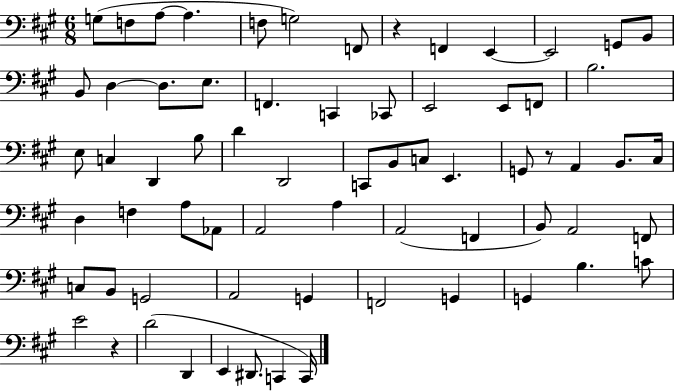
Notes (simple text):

G3/e F3/e A3/e A3/q. F3/e G3/h F2/e R/q F2/q E2/q E2/h G2/e B2/e B2/e D3/q D3/e. E3/e. F2/q. C2/q Cb2/e E2/h E2/e F2/e B3/h. E3/e C3/q D2/q B3/e D4/q D2/h C2/e B2/e C3/e E2/q. G2/e R/e A2/q B2/e. C#3/s D3/q F3/q A3/e Ab2/e A2/h A3/q A2/h F2/q B2/e A2/h F2/e C3/e B2/e G2/h A2/h G2/q F2/h G2/q G2/q B3/q. C4/e E4/h R/q D4/h D2/q E2/q D#2/e. C2/q C2/s